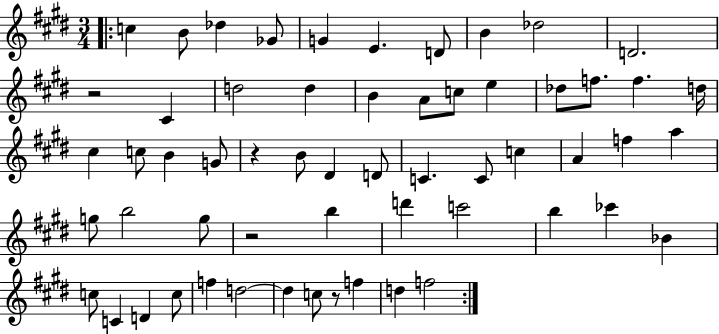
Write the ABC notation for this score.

X:1
T:
M:3/4
L:1/8
K:E
|: =c2 B _d2 _G | =G2 E3 =D | B2 _d4 | =D6 |
z4 C2 | =d4 =d2 | B2 A =c e2 | _d =f3/2 =f3 =d/2 |
c2 =c B2 =G | z2 B D2 =D | =C3 =C =c2 | A2 =f2 a2 |
=g b4 =g | z4 b2 | =d'2 =c'4 | b2 _c'2 _B2 |
=c =C2 =D2 =c | =f2 =d4- | =d2 =c z =f2 | =d2 =f4 :|